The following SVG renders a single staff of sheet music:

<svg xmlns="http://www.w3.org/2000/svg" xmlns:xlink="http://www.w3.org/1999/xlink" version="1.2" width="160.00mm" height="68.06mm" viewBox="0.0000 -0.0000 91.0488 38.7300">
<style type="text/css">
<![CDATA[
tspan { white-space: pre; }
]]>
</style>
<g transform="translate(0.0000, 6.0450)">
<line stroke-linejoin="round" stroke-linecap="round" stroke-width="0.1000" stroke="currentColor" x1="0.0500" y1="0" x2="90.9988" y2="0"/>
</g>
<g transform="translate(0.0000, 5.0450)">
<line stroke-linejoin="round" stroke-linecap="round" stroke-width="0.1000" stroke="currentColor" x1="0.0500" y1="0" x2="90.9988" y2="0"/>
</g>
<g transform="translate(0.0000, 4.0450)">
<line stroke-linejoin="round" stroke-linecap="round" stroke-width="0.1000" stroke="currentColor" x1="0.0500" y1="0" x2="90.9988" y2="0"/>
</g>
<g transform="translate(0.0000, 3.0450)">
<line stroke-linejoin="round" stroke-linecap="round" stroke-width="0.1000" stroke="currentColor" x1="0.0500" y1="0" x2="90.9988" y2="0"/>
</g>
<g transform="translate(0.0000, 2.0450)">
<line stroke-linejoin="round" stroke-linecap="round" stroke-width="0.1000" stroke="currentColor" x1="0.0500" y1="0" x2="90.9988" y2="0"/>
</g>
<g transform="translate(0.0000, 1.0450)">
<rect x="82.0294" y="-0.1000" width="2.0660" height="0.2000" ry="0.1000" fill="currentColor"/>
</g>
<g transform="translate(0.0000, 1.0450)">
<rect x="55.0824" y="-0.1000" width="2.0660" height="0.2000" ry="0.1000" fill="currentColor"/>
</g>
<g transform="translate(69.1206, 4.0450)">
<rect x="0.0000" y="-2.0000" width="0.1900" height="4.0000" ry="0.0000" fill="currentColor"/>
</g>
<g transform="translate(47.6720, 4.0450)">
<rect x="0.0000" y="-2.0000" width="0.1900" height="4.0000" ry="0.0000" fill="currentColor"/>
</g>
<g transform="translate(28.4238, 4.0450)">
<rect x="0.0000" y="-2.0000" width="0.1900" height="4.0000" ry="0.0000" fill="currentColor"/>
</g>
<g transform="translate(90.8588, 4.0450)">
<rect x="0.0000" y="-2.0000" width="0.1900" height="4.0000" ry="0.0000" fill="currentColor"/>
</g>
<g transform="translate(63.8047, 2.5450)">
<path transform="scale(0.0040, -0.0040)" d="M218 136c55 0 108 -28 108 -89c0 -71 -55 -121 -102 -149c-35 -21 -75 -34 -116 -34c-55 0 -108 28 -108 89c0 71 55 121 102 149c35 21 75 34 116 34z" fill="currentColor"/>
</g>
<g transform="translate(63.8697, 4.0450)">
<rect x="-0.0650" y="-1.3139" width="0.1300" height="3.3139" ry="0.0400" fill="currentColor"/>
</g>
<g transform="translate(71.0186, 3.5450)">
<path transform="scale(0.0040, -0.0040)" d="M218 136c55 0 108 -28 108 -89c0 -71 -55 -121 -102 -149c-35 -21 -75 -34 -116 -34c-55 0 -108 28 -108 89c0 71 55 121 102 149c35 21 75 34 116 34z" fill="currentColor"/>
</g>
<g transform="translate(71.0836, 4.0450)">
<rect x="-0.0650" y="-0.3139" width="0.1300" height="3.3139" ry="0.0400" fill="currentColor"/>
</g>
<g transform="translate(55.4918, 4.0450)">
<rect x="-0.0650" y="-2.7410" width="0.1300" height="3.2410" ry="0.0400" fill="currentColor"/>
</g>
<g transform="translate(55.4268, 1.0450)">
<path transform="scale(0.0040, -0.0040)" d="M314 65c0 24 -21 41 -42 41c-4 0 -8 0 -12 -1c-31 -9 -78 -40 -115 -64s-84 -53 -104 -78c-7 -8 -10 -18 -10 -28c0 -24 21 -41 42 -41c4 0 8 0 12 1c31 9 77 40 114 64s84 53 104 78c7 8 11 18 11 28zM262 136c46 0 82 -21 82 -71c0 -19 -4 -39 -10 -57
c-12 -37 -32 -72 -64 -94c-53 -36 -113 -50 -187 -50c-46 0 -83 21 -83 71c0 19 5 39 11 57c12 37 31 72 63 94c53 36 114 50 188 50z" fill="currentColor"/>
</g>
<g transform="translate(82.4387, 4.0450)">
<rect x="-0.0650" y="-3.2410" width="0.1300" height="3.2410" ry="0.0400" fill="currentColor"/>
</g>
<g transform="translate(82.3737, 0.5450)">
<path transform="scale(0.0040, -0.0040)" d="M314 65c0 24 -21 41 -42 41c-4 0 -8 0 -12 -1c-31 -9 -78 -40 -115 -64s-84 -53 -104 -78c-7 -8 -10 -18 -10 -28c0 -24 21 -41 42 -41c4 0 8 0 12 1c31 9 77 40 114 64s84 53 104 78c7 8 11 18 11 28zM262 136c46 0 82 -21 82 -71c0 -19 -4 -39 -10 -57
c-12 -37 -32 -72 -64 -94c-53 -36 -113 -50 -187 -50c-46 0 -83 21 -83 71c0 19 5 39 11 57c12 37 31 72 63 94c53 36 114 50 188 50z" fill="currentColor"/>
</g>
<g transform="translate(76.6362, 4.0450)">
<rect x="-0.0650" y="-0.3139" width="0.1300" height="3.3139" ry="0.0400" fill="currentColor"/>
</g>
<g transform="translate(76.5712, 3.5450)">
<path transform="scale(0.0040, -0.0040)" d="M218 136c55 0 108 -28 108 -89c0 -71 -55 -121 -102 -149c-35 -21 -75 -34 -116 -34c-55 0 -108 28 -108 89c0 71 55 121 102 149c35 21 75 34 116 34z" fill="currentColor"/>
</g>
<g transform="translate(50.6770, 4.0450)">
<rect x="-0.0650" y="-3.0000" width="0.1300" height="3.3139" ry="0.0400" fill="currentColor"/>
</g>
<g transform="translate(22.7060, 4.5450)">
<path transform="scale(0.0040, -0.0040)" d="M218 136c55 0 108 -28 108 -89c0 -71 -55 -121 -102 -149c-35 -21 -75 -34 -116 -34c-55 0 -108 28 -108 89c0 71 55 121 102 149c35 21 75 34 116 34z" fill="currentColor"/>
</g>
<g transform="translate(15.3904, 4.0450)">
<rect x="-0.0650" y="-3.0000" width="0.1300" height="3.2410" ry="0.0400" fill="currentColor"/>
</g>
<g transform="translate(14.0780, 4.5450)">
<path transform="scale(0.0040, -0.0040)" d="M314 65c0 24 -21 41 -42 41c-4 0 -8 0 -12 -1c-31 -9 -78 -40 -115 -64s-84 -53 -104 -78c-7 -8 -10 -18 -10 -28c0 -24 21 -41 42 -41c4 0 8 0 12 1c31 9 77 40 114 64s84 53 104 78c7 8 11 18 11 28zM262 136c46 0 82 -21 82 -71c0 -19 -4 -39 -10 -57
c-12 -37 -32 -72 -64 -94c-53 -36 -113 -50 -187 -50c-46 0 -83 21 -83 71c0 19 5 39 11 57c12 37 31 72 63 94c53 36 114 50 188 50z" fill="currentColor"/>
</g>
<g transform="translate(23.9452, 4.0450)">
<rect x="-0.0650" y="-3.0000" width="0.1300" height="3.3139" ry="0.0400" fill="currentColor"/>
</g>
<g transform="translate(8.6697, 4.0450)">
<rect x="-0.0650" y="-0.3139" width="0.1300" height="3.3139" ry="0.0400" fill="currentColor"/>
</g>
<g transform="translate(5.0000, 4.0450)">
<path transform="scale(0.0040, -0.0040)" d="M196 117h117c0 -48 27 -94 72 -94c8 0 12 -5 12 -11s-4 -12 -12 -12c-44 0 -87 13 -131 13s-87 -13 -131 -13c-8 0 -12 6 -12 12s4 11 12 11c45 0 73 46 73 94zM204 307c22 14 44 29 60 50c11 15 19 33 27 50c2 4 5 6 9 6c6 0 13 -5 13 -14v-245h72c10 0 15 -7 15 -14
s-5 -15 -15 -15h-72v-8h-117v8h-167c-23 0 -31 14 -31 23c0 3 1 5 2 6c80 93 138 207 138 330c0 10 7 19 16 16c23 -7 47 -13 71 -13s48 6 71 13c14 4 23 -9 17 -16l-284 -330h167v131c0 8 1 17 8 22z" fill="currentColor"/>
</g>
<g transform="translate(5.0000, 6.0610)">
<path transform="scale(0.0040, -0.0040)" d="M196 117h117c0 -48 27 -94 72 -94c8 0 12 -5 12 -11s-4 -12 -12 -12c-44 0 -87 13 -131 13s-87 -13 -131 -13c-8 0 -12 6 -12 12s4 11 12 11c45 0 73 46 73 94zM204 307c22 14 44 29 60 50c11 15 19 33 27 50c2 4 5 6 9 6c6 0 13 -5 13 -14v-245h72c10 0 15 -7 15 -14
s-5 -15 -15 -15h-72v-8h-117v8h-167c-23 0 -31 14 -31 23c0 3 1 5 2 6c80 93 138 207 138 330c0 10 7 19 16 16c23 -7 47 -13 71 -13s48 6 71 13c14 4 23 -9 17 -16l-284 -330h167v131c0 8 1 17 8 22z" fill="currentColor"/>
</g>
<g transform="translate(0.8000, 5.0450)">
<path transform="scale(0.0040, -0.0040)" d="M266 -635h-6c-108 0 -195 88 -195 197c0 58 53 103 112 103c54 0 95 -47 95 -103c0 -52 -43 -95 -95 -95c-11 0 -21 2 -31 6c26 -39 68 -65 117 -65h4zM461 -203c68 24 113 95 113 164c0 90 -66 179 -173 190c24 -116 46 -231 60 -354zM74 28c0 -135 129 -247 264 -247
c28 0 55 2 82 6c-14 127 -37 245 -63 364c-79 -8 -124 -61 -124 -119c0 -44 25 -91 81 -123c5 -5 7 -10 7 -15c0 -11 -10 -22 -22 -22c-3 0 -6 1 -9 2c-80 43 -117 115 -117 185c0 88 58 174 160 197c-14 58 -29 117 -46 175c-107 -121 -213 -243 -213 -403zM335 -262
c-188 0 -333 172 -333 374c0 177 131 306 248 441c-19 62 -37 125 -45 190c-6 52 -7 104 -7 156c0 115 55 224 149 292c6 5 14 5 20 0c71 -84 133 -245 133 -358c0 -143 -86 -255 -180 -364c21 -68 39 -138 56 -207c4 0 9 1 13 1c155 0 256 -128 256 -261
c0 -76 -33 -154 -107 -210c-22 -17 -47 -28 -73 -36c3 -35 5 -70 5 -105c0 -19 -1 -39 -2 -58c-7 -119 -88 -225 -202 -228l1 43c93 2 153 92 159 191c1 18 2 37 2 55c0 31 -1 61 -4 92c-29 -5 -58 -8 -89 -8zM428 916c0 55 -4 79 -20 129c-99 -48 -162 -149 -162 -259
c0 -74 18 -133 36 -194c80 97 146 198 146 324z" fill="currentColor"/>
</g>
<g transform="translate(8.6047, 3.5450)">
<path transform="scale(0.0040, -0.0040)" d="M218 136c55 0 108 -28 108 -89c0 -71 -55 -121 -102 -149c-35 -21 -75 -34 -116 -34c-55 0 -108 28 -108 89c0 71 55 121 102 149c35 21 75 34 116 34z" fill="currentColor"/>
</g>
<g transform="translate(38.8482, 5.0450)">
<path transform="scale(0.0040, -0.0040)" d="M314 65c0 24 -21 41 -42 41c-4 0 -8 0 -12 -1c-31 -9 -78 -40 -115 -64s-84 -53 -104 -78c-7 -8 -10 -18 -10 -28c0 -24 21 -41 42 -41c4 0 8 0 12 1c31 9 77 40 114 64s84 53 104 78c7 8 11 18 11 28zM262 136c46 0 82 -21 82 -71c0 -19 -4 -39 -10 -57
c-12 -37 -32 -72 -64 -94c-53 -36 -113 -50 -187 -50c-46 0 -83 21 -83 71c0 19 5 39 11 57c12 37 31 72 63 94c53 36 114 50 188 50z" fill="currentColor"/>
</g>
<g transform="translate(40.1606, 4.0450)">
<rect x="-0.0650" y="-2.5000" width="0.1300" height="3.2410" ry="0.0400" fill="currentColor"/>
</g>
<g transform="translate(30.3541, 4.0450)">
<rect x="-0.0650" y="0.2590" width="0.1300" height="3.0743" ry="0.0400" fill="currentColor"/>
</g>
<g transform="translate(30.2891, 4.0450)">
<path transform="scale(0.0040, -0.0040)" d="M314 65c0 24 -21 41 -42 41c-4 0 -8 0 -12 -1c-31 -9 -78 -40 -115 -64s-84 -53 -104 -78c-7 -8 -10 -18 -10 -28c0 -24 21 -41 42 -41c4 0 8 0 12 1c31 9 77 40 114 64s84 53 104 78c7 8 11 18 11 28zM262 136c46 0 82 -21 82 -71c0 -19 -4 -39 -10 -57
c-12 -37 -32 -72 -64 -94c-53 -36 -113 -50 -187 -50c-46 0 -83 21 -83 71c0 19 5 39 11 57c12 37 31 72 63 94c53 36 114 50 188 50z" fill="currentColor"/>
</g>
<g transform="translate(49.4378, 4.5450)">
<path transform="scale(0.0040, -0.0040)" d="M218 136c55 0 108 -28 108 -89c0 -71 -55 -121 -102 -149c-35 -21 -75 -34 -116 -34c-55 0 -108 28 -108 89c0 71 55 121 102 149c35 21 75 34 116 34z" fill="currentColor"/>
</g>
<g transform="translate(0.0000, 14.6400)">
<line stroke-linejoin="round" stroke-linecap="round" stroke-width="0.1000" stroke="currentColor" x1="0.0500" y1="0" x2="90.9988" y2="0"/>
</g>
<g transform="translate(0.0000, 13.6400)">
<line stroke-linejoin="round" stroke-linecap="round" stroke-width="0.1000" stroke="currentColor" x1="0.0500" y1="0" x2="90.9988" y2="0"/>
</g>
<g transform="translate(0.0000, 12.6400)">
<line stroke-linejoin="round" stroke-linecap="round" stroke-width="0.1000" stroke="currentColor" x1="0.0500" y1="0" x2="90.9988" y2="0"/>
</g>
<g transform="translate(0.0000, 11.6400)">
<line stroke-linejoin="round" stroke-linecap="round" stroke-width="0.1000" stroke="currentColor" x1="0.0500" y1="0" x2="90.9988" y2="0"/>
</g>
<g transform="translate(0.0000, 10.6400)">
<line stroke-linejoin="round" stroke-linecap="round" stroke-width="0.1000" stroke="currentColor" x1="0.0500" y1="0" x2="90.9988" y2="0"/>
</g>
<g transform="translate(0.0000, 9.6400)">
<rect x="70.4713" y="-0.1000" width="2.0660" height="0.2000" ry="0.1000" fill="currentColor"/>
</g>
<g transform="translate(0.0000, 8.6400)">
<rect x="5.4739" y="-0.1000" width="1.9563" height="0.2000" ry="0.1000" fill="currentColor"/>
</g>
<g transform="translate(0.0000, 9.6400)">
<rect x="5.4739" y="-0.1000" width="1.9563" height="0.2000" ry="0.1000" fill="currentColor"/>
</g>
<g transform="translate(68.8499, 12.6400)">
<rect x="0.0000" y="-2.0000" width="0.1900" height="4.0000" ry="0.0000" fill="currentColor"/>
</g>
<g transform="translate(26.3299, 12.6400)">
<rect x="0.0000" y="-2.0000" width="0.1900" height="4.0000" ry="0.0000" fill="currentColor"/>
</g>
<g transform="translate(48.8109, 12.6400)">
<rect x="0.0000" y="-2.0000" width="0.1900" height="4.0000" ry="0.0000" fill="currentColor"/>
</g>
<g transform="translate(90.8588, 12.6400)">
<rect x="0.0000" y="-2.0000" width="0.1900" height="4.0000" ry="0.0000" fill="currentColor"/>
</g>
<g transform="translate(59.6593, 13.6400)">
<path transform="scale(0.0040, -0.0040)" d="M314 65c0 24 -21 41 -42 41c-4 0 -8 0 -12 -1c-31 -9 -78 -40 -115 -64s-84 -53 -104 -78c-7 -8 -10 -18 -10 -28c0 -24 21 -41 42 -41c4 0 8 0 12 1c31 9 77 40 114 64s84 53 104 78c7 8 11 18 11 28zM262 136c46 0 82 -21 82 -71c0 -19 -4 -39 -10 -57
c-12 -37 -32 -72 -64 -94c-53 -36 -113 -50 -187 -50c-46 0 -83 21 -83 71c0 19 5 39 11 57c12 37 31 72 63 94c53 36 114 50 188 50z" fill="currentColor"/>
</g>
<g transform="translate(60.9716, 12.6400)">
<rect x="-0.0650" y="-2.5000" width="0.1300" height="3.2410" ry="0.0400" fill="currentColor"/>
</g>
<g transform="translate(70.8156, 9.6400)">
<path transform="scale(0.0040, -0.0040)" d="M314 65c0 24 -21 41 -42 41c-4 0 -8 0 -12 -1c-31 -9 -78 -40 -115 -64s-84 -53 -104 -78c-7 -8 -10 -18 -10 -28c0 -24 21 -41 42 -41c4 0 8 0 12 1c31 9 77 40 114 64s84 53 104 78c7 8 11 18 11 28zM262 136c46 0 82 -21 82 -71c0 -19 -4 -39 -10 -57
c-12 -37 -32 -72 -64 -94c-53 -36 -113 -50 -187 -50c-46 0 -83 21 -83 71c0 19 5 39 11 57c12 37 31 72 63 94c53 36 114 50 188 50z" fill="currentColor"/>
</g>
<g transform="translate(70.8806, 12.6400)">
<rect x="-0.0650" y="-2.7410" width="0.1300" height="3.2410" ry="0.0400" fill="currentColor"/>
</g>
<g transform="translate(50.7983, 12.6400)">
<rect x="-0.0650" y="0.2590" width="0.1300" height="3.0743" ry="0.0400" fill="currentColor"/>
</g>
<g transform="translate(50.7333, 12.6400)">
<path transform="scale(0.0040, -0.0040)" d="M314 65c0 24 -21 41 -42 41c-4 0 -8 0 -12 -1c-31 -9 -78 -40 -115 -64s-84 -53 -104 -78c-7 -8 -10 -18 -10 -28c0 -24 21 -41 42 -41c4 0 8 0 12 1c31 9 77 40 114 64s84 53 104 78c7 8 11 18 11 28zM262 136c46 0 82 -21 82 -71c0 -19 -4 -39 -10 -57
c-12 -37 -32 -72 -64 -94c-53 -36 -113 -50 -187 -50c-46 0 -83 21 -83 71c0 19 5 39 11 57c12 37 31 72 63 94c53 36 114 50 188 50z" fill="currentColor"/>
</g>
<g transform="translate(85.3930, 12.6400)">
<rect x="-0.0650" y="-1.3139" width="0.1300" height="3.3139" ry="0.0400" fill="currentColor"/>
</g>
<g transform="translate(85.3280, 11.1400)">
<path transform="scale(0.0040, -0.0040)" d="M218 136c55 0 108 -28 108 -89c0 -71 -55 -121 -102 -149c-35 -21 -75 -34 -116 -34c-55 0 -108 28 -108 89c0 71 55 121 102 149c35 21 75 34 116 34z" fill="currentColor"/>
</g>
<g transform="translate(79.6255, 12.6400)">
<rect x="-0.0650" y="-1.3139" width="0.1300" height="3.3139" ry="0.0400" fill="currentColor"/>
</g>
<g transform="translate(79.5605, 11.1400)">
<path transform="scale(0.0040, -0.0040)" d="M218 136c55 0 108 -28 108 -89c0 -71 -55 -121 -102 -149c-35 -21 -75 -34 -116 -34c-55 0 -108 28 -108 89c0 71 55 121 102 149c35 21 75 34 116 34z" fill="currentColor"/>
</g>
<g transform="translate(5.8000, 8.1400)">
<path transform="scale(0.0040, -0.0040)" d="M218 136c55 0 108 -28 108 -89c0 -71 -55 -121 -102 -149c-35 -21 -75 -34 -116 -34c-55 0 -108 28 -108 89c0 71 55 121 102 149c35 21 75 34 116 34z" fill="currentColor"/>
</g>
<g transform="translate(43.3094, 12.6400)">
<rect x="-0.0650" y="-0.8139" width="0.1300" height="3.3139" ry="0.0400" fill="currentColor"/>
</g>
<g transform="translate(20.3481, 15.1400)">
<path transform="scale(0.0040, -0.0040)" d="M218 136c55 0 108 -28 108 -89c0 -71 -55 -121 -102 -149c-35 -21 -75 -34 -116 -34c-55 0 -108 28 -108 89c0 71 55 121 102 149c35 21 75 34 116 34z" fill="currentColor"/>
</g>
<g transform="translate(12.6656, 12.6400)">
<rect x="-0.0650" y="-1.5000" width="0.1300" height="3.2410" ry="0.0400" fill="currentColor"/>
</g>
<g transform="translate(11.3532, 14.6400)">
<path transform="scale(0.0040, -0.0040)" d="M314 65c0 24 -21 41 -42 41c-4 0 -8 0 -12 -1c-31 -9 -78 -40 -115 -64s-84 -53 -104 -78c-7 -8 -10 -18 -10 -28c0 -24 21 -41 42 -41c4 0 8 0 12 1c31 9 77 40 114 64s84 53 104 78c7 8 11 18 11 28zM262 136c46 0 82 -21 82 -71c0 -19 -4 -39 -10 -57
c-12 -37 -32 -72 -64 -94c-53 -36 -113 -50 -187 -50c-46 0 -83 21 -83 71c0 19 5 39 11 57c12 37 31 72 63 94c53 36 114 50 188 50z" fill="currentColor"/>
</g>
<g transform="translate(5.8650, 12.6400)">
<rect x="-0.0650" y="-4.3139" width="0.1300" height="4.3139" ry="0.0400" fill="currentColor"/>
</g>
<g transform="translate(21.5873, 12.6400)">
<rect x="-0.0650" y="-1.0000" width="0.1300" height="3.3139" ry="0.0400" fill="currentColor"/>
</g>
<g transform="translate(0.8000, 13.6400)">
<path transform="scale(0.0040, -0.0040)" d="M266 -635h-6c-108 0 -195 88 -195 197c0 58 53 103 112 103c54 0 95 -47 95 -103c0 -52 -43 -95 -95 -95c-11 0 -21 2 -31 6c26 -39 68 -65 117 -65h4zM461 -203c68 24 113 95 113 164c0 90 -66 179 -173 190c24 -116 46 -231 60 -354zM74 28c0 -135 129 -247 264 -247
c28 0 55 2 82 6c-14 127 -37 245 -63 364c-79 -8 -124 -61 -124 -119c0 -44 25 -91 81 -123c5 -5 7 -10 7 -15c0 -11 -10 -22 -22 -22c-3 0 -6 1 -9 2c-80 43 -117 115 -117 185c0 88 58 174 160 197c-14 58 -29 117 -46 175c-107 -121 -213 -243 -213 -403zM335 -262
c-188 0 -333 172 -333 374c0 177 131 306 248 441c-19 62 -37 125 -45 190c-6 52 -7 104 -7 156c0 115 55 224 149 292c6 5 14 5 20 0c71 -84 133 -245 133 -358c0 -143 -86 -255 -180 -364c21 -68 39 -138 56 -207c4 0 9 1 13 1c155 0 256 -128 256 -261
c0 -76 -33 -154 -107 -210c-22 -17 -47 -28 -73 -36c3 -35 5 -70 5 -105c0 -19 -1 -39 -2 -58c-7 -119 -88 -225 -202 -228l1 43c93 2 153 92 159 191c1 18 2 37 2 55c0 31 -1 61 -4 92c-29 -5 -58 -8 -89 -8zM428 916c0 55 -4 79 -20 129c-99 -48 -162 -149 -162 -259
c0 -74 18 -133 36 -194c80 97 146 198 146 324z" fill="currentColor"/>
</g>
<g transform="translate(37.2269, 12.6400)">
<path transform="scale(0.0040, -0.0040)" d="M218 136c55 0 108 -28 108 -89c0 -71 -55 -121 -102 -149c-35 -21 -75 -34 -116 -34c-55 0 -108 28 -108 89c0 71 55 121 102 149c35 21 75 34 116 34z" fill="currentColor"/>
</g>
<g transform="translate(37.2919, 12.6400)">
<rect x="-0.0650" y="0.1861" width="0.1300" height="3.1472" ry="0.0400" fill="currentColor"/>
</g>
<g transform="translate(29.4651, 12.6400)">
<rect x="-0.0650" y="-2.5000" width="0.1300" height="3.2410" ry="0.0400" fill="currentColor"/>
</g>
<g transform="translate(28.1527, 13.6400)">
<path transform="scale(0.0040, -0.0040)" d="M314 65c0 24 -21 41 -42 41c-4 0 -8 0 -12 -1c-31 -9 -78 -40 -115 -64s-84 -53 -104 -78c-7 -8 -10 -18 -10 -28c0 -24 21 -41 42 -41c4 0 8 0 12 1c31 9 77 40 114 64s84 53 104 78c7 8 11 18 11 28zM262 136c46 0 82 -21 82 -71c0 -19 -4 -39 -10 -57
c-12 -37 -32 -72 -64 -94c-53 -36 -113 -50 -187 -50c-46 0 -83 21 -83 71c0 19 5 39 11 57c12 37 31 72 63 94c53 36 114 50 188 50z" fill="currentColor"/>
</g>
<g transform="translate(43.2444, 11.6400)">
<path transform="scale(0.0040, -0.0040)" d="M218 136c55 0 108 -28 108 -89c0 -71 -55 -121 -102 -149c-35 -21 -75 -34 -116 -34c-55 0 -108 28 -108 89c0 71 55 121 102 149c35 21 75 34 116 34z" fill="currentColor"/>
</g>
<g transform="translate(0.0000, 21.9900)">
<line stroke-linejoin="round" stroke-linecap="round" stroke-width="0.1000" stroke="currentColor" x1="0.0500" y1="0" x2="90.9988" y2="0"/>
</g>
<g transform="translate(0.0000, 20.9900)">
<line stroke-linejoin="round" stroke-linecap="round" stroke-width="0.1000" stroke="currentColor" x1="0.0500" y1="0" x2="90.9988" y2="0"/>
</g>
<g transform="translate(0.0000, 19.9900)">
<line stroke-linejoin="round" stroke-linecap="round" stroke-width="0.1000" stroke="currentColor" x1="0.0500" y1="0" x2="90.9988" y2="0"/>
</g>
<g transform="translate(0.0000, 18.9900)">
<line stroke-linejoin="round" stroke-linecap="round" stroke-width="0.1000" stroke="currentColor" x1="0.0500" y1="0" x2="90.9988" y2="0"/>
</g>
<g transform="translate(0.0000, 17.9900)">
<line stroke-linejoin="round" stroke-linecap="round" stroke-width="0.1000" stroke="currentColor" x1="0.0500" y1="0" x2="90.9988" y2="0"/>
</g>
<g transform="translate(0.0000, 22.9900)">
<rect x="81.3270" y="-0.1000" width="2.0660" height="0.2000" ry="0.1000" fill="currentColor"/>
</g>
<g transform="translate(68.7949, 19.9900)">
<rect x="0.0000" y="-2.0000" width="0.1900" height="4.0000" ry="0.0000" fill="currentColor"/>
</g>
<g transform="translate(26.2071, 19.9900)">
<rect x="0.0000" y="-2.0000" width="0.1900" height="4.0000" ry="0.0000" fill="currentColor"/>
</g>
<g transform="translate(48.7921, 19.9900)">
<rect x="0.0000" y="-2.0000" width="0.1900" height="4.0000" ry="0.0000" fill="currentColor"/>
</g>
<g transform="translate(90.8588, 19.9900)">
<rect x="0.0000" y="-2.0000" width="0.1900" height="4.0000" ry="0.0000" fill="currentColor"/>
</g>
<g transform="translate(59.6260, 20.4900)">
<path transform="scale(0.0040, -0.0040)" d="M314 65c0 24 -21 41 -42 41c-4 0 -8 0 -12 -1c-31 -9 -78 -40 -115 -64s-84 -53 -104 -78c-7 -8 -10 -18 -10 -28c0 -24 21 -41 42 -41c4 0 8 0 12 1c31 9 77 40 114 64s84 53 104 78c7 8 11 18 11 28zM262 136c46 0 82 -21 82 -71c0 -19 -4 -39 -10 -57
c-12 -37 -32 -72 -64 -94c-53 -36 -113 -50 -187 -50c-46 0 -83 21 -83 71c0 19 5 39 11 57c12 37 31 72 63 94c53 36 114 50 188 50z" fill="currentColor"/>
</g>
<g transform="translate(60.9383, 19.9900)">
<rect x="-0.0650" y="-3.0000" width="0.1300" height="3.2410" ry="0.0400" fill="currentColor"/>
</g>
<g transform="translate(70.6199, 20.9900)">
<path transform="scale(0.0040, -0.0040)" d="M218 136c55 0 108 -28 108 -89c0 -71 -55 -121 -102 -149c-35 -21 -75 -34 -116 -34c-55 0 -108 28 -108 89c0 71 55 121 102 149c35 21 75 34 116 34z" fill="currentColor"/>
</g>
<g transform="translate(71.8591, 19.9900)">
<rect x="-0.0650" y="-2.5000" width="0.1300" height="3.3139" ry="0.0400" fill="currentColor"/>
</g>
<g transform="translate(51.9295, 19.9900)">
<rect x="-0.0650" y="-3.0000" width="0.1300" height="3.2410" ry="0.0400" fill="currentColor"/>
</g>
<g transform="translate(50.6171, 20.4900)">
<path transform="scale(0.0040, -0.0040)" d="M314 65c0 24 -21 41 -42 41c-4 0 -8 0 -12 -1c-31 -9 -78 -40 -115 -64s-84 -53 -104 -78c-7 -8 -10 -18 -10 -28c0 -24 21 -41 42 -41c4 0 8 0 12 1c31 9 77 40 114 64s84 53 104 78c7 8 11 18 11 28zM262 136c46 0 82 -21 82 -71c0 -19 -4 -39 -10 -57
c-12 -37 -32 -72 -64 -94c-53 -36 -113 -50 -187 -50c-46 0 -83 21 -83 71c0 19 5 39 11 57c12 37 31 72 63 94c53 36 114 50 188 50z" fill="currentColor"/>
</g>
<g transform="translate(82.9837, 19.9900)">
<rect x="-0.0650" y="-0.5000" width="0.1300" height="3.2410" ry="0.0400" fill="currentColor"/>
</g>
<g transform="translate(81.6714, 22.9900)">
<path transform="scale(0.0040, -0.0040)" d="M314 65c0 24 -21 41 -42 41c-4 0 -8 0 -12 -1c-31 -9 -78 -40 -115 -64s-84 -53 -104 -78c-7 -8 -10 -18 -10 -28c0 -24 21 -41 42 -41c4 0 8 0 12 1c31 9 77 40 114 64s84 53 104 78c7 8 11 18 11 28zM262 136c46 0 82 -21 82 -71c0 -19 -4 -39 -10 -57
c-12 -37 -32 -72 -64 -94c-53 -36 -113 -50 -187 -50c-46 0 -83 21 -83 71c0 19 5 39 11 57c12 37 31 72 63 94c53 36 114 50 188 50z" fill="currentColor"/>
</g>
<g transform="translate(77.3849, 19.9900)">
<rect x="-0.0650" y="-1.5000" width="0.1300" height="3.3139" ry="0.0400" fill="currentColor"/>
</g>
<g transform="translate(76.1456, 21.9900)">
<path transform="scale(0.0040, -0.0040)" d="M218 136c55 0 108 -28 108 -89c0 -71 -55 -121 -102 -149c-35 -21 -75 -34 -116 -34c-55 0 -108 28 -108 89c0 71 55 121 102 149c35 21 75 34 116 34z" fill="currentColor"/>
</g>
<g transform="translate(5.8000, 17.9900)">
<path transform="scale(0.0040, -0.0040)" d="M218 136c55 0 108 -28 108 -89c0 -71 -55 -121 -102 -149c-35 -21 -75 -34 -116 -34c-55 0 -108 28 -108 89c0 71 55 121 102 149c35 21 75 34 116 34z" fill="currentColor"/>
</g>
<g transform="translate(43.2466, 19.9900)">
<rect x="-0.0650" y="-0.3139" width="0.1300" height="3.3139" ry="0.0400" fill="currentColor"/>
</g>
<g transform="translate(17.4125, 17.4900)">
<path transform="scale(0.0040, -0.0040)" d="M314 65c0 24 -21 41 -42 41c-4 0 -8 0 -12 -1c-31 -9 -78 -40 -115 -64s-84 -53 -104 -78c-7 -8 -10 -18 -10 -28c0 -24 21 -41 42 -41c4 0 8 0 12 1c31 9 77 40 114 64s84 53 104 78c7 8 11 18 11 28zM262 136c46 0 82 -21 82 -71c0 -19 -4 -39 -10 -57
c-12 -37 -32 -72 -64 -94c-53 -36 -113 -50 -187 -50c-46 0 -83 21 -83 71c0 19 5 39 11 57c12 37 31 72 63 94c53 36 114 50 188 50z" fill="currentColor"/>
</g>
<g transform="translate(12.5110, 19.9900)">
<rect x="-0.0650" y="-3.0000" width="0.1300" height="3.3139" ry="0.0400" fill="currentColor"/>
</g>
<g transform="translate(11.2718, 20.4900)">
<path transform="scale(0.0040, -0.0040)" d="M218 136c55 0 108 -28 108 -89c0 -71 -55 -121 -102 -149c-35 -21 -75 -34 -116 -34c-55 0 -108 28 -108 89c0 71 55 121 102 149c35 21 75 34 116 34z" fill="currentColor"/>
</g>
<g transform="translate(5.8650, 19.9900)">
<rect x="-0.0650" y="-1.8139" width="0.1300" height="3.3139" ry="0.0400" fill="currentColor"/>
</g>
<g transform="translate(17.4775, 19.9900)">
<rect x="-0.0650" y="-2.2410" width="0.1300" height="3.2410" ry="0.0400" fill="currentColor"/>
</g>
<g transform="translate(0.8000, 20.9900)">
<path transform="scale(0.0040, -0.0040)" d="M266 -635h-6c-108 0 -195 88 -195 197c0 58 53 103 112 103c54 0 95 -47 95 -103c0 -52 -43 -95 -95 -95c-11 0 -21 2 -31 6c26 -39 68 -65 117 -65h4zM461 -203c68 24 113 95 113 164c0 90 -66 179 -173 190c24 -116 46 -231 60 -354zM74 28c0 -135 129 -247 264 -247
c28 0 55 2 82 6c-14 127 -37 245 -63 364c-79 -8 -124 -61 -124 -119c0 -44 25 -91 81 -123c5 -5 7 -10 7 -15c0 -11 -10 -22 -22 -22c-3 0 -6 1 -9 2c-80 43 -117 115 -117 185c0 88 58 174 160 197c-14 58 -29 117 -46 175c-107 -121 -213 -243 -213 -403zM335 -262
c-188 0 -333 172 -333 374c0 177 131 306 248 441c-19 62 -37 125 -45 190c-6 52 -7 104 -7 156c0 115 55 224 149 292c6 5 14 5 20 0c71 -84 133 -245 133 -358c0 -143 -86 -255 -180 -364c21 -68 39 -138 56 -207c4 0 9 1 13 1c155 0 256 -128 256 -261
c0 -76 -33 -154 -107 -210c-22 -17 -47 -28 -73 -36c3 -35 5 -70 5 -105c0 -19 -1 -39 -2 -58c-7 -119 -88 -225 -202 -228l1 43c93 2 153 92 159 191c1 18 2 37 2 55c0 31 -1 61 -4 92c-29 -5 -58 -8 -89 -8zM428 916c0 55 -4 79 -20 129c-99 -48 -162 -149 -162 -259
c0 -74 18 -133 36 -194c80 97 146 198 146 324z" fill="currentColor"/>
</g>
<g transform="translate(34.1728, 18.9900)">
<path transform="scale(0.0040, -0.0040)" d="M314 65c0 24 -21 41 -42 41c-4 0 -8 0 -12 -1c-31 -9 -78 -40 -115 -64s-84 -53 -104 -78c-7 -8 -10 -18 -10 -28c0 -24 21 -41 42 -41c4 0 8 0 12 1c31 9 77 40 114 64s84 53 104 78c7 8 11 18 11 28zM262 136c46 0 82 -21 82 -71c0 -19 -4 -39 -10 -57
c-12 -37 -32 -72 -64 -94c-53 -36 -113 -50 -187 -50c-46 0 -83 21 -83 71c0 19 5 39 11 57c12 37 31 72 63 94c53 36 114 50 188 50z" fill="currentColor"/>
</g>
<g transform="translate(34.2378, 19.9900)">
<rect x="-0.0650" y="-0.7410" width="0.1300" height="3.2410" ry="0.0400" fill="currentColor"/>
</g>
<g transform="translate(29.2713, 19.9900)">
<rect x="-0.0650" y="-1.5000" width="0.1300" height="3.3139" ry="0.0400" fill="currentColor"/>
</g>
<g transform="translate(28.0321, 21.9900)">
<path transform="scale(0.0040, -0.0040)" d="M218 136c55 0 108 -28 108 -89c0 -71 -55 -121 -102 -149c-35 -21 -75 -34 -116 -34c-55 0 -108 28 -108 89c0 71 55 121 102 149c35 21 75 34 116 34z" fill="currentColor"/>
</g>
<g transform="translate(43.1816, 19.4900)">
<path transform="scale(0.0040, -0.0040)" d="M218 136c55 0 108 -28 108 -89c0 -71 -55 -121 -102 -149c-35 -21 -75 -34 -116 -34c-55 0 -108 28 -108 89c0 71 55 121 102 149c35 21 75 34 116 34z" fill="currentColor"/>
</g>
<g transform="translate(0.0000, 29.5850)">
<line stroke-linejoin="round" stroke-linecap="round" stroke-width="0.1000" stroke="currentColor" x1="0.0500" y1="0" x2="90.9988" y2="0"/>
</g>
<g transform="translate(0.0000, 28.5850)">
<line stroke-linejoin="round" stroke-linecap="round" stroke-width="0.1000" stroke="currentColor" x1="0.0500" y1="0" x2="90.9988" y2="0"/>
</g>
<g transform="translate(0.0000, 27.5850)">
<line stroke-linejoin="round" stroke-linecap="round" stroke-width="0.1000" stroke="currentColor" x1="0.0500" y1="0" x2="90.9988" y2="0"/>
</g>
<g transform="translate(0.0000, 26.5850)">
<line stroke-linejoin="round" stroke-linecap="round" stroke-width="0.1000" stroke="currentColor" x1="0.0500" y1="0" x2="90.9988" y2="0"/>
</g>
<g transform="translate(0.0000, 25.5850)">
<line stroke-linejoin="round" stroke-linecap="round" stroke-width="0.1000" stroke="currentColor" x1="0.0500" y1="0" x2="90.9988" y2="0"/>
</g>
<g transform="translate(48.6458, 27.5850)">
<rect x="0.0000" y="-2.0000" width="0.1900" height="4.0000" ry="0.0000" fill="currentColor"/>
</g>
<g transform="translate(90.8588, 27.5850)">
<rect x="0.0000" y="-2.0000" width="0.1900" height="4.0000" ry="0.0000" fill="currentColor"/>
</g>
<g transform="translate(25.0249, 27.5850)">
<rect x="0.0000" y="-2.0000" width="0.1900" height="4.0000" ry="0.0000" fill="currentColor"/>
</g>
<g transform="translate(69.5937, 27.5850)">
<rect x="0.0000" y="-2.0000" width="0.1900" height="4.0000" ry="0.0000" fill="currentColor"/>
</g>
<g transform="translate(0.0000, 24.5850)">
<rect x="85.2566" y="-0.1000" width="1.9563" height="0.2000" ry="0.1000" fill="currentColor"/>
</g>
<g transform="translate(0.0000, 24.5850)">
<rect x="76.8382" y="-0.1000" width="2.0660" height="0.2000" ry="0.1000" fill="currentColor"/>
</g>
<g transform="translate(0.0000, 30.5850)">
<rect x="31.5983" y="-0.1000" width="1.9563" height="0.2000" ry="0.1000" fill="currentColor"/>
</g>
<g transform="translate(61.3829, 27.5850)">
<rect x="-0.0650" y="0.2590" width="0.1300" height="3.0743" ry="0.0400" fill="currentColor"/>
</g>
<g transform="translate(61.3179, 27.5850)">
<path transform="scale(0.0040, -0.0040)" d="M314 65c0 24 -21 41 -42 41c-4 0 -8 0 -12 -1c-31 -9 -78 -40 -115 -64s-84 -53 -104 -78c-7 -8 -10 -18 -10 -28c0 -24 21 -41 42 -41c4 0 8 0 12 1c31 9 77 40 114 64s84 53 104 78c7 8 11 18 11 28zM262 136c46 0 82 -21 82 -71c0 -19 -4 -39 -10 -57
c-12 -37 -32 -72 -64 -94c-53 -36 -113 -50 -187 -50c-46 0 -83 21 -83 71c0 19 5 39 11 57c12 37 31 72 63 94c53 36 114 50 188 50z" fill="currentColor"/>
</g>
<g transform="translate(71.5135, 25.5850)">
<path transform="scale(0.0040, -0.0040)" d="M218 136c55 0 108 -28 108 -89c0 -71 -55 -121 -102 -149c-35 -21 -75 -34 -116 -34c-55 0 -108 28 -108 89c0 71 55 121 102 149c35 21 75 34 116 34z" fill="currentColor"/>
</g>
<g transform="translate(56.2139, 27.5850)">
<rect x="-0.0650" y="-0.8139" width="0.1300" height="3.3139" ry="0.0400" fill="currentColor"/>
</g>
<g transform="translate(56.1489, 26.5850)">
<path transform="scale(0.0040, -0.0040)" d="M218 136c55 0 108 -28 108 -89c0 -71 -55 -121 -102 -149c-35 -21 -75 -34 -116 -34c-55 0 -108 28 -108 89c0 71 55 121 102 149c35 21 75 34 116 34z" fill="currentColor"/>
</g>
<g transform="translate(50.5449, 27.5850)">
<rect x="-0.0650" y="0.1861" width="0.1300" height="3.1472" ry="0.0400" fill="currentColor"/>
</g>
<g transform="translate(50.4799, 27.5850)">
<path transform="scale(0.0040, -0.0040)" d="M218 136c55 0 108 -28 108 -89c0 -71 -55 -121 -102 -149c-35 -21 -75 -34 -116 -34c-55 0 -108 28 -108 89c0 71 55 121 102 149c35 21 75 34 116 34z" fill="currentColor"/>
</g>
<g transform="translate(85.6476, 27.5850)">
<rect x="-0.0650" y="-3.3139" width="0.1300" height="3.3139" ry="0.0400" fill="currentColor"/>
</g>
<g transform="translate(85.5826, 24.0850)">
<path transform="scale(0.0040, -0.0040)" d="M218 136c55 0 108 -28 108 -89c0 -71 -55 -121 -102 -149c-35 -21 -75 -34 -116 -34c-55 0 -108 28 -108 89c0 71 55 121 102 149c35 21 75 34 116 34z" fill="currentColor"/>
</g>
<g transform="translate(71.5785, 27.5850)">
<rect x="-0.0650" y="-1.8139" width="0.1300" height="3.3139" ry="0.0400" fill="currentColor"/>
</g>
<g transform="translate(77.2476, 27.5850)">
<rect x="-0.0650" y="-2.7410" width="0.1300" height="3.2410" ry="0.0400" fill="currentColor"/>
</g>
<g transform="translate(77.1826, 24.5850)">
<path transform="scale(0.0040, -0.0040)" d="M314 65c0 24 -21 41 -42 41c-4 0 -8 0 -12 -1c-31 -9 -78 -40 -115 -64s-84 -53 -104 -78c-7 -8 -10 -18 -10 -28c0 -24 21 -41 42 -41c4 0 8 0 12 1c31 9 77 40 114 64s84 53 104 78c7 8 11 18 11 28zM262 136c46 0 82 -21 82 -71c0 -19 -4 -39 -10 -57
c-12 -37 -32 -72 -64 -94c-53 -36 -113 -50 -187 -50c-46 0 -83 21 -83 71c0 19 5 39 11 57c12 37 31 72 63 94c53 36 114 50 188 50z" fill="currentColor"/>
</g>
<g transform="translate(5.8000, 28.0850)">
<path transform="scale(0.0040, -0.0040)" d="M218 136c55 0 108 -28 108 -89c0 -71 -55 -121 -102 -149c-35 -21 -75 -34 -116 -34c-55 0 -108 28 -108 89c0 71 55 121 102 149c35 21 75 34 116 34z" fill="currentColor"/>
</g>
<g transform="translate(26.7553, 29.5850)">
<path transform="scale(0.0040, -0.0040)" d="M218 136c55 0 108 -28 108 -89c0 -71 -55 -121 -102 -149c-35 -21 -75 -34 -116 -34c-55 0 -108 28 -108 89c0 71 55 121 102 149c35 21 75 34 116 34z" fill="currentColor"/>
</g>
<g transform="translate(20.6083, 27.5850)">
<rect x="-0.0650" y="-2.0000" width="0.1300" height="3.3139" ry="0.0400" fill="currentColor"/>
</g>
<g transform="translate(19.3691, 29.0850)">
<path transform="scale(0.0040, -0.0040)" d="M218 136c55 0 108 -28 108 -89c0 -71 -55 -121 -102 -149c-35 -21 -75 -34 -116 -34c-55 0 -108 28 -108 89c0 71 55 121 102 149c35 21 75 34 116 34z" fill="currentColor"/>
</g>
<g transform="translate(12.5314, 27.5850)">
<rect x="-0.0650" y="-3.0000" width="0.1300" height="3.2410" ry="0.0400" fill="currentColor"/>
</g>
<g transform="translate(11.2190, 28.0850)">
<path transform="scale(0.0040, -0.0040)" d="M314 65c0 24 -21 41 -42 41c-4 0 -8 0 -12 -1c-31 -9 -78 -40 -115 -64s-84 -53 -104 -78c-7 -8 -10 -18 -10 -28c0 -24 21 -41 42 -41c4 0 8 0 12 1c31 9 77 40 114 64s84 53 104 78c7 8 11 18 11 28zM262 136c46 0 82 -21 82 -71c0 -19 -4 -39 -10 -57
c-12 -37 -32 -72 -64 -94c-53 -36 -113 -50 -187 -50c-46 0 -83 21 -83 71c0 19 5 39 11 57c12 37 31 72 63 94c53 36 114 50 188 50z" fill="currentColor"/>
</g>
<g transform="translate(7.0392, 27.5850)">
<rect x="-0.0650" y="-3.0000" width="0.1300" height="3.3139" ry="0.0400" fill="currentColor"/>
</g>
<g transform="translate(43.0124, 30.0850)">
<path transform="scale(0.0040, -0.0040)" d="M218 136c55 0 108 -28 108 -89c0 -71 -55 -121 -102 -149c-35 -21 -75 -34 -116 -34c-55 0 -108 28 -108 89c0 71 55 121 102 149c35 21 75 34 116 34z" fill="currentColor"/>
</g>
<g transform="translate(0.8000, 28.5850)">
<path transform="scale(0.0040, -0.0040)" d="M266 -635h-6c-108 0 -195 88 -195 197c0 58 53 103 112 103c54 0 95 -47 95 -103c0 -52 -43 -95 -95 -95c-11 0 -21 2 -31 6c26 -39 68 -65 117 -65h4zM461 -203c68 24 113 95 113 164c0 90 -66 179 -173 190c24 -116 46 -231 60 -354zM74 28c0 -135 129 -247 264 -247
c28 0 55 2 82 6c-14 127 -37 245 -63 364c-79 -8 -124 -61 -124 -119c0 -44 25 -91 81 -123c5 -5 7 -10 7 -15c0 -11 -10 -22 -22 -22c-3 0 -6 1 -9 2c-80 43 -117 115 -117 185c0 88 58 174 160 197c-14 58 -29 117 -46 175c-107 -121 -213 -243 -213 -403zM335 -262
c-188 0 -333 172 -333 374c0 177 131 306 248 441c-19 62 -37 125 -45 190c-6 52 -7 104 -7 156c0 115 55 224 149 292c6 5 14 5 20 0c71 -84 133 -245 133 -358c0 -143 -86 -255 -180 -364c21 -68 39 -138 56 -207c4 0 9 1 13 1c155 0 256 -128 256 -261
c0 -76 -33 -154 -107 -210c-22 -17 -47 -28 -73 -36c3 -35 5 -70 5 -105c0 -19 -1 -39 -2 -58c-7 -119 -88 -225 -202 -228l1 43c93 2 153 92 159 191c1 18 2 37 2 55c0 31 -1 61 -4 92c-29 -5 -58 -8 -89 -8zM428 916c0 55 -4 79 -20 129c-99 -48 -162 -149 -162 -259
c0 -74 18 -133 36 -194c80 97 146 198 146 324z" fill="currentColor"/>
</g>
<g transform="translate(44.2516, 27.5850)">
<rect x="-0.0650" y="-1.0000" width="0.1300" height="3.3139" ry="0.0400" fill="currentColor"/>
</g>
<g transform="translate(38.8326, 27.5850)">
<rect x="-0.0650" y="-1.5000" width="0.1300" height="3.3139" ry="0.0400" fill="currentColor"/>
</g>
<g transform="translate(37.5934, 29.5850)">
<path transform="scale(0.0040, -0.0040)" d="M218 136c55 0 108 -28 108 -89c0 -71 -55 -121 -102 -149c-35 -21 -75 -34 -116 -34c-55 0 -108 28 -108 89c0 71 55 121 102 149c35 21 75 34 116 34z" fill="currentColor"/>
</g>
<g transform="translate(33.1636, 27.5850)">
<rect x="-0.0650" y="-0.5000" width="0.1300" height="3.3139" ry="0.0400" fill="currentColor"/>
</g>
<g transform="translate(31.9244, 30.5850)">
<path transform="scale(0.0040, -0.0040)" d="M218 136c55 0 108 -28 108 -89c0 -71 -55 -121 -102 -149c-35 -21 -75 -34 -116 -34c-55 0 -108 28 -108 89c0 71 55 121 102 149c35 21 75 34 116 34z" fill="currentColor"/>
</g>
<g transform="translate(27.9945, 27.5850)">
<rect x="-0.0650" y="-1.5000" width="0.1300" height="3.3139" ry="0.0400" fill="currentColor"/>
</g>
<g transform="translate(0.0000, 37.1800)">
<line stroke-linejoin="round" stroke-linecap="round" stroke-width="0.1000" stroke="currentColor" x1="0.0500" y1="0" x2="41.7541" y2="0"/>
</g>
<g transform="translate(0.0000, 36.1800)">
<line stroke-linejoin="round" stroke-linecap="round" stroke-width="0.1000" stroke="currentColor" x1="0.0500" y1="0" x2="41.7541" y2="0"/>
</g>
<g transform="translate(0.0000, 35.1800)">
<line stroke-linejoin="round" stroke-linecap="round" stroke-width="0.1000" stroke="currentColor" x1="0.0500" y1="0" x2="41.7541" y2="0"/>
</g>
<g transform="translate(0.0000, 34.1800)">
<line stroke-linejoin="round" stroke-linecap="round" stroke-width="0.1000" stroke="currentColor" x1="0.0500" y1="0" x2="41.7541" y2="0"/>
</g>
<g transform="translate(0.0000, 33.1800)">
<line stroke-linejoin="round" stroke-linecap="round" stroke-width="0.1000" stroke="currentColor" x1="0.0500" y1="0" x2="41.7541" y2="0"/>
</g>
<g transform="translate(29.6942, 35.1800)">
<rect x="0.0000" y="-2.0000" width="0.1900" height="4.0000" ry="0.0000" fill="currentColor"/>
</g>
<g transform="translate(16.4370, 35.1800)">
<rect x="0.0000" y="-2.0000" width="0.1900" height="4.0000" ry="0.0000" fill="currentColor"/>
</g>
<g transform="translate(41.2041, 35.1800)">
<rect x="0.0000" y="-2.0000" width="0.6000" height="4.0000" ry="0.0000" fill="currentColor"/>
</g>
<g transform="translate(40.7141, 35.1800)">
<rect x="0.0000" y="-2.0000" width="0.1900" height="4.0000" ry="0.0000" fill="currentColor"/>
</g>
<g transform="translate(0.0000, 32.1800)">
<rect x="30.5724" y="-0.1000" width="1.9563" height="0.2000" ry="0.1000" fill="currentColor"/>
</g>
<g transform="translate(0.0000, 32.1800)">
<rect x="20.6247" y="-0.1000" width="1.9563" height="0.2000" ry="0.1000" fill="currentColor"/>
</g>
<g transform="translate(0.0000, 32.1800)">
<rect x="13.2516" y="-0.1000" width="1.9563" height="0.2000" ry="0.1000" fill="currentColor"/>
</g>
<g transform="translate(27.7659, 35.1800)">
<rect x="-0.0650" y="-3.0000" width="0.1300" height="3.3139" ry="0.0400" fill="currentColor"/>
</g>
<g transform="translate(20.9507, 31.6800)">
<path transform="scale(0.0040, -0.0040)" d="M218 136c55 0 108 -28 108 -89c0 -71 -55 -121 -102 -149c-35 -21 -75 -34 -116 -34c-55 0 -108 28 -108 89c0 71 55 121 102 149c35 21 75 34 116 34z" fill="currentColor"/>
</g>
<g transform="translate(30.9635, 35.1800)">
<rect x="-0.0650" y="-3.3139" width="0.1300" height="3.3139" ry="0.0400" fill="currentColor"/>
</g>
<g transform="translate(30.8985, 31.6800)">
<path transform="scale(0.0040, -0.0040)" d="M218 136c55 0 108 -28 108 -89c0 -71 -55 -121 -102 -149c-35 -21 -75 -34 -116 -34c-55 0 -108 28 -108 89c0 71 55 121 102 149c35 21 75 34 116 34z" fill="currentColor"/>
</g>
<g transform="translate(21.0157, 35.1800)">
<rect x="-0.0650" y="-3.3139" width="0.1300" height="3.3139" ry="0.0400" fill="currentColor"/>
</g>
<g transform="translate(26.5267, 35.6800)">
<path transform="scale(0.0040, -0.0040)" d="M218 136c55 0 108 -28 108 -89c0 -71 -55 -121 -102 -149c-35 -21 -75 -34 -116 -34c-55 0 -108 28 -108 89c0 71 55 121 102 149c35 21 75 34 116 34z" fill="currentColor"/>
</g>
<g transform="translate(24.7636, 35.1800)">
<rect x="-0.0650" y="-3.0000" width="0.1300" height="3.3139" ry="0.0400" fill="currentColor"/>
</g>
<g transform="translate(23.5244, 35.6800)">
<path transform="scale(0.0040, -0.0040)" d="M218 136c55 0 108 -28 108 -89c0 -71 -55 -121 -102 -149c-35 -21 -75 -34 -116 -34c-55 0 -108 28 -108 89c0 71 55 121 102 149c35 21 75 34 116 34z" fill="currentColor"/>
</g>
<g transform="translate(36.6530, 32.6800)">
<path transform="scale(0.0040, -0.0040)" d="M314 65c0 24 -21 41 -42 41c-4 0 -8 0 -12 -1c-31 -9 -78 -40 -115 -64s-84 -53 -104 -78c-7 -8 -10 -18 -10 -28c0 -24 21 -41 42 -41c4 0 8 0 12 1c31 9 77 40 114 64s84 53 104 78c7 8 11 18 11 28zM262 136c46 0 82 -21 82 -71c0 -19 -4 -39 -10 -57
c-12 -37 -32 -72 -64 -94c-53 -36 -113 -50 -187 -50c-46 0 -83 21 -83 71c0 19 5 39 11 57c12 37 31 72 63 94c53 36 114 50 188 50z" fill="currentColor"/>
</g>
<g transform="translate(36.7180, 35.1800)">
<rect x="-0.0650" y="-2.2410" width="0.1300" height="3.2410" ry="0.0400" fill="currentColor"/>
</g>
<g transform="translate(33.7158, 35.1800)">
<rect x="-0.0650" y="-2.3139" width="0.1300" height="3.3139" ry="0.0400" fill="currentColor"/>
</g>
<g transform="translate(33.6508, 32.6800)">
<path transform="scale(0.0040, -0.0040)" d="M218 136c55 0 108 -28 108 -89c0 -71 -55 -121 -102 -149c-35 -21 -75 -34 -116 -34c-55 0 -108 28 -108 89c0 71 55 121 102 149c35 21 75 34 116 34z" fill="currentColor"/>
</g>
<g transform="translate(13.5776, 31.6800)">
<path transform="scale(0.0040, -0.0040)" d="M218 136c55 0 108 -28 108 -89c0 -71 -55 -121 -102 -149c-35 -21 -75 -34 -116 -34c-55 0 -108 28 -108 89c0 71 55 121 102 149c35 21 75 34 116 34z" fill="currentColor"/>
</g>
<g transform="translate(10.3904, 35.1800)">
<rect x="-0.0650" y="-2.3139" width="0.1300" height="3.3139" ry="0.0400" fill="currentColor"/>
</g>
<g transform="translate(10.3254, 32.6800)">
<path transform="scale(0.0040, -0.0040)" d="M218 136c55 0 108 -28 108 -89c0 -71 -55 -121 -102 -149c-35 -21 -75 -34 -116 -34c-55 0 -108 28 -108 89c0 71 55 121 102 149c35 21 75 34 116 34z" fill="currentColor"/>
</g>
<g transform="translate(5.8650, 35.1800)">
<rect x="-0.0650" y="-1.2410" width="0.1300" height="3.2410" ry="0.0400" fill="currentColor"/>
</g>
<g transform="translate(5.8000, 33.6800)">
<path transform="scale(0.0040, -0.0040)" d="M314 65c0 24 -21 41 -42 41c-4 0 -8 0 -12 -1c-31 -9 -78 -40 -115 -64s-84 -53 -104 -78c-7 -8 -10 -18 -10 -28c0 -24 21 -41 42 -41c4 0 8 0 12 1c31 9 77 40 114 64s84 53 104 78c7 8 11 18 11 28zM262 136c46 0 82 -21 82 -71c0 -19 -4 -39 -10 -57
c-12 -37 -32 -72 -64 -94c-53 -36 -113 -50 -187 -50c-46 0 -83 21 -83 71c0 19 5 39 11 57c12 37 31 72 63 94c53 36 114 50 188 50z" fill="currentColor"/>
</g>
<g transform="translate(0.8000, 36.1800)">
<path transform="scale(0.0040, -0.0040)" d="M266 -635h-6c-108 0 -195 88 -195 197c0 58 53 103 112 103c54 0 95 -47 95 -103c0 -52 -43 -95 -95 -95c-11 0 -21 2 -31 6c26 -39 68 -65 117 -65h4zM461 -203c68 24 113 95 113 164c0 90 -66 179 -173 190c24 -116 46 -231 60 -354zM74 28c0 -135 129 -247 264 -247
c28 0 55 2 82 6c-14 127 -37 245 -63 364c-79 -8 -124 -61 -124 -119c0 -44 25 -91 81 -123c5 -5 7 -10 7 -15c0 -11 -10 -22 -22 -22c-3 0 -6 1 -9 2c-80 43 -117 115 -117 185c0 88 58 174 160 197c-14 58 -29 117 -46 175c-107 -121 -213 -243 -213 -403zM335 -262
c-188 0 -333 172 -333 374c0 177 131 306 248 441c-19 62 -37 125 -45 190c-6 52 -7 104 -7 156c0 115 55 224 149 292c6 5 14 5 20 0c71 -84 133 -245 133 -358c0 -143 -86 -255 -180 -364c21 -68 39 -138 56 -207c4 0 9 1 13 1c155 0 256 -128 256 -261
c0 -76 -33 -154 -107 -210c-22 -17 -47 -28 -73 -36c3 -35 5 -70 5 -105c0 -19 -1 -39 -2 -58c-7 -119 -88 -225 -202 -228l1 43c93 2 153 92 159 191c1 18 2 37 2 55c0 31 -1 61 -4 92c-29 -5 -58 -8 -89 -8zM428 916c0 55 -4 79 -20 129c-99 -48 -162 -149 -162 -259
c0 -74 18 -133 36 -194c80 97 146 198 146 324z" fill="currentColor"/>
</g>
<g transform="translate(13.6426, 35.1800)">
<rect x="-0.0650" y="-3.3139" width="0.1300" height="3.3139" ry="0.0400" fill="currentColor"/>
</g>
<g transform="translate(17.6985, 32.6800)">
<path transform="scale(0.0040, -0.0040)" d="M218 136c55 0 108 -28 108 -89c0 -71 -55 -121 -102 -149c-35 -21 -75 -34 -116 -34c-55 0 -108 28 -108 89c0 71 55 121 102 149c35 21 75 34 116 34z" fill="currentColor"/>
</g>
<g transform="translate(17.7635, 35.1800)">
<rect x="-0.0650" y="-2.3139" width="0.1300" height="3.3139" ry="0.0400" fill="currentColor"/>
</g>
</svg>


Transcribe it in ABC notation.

X:1
T:
M:4/4
L:1/8
K:C
c2 A4 A2 | B4 G4 | A2 a4 e2 | c2 c2 b4 |
d'2 E4 D2 | G4 B2 d2 | B4 G4 | a4 e2 e2 |
f2 A2 g4 | E2 d4 c2 | A4 A4 | G2 E2 C4 |
A2 A4 F2 | E2 C2 E2 D2 | B2 d2 B4 | f2 a4 b2 |
e4 g2 b2 | g2 b2 A2 A2 | b2 g2 g4 |]